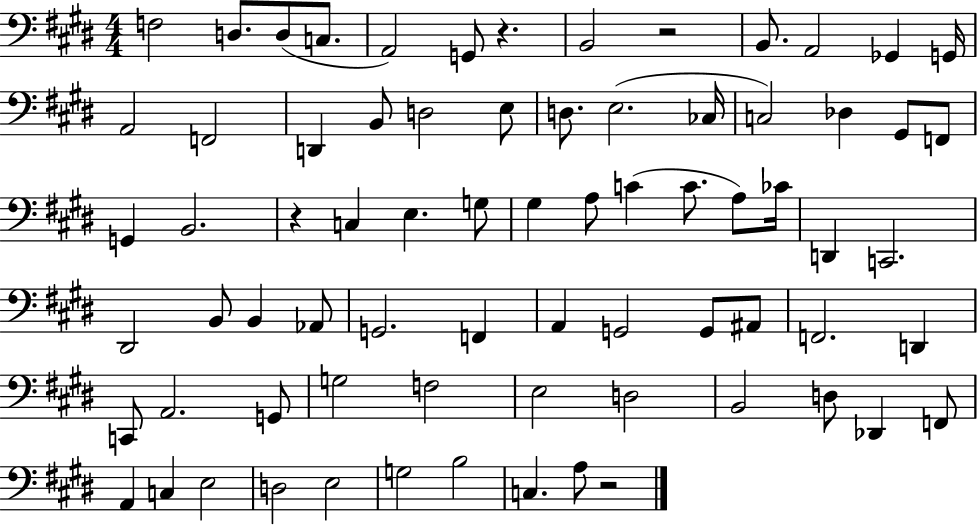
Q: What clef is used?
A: bass